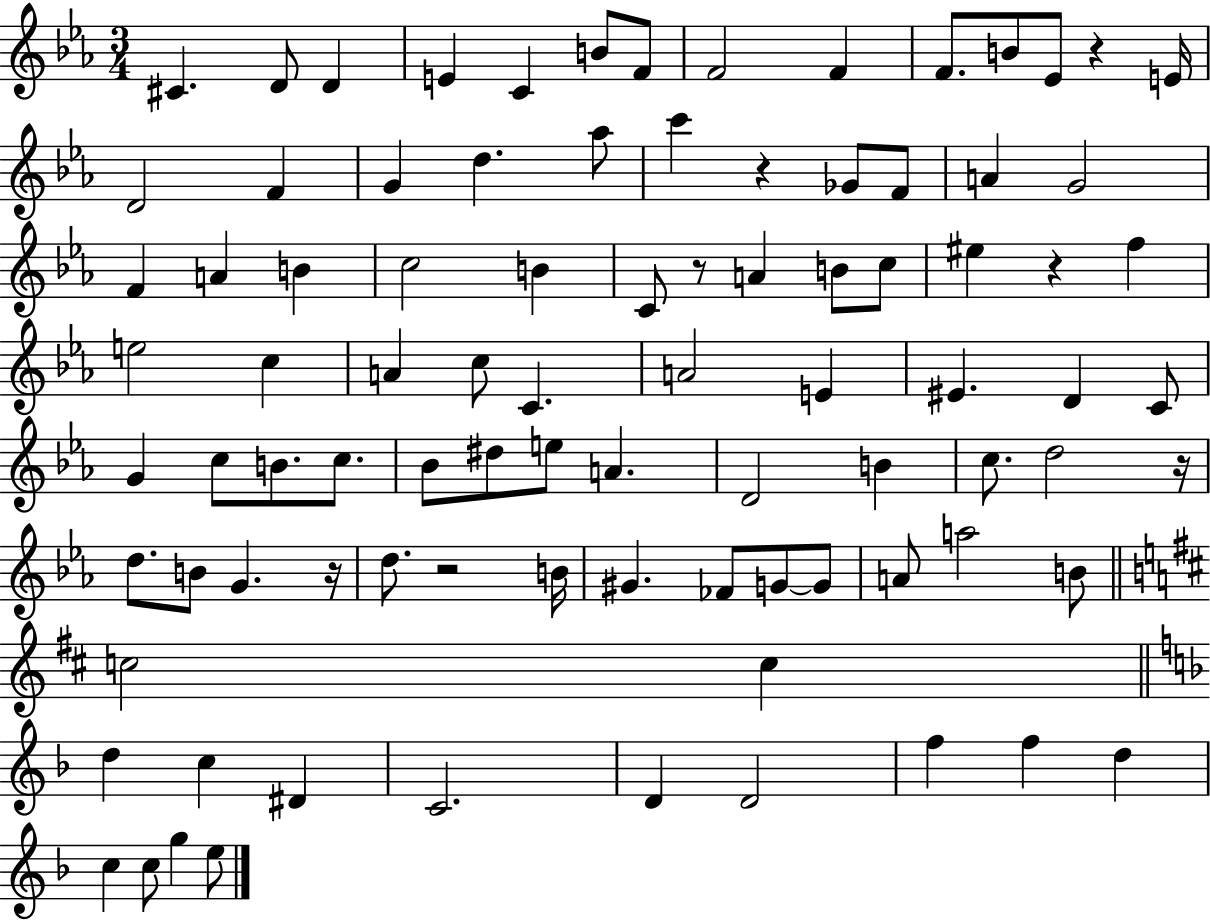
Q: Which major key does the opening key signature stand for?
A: Eb major